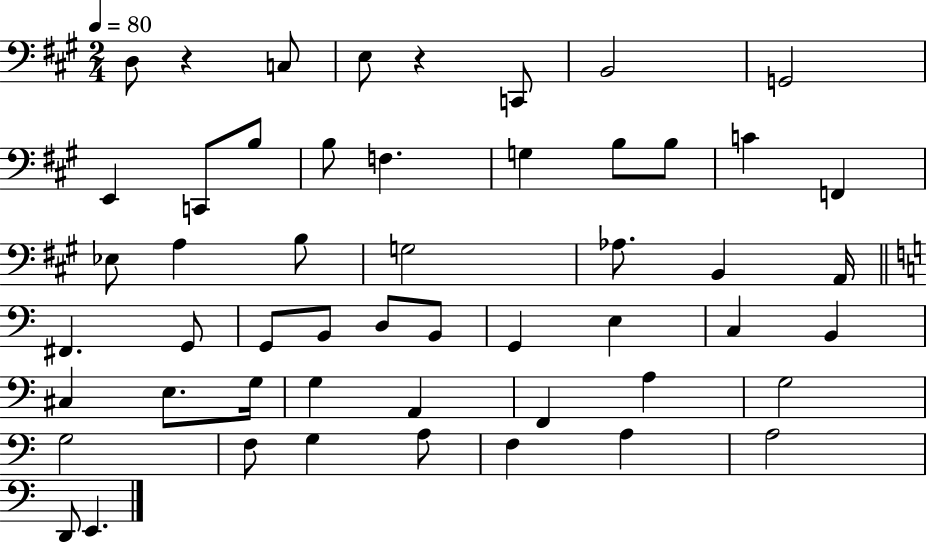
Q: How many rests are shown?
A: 2